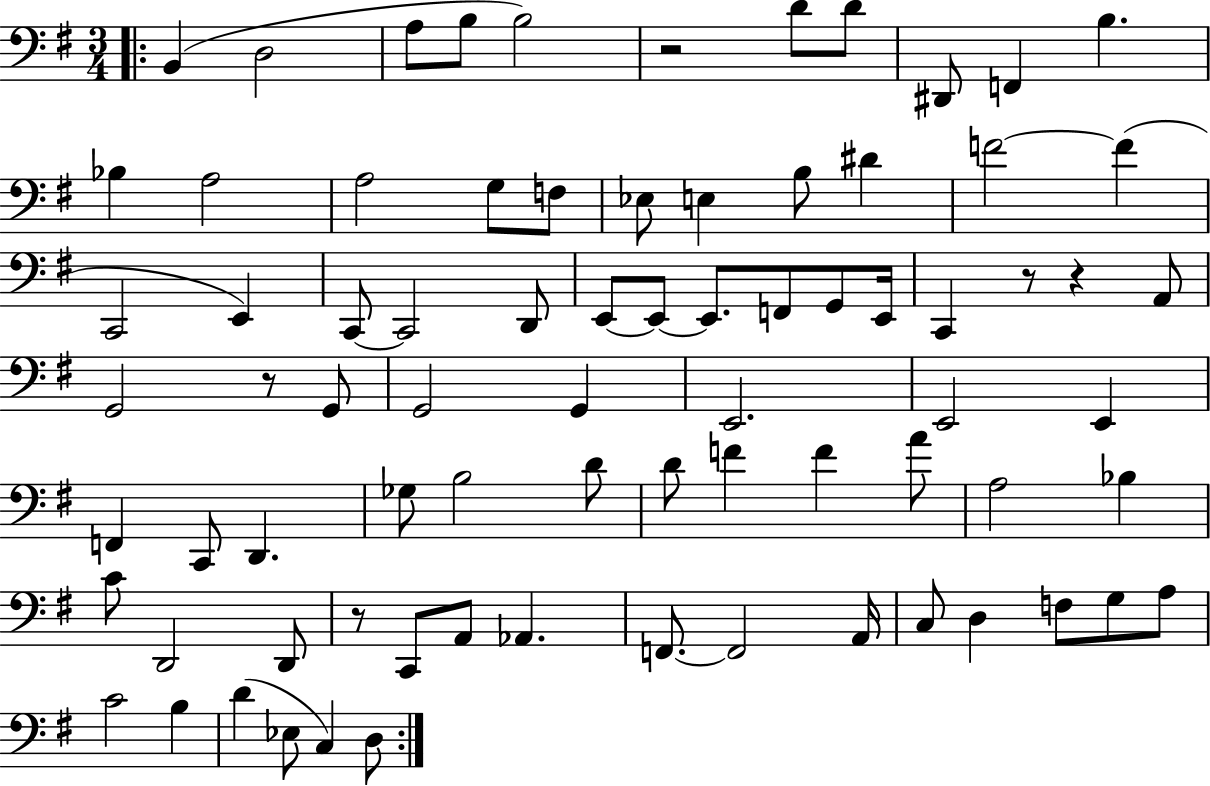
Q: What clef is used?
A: bass